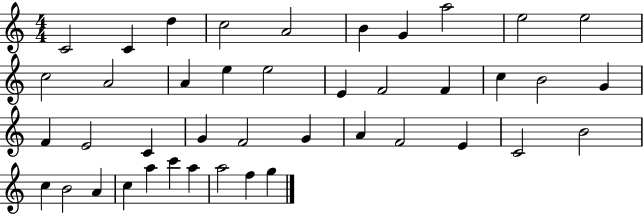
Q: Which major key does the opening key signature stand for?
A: C major